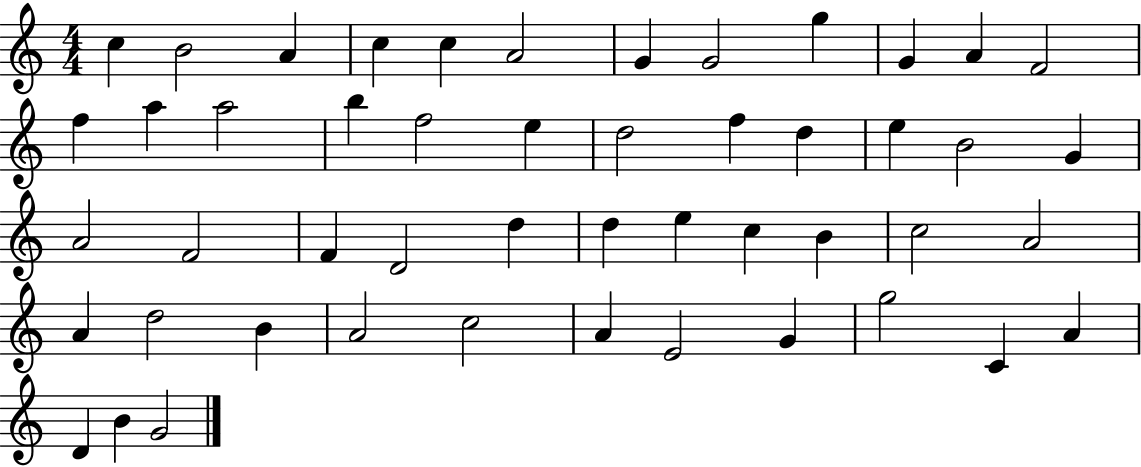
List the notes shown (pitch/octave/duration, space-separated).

C5/q B4/h A4/q C5/q C5/q A4/h G4/q G4/h G5/q G4/q A4/q F4/h F5/q A5/q A5/h B5/q F5/h E5/q D5/h F5/q D5/q E5/q B4/h G4/q A4/h F4/h F4/q D4/h D5/q D5/q E5/q C5/q B4/q C5/h A4/h A4/q D5/h B4/q A4/h C5/h A4/q E4/h G4/q G5/h C4/q A4/q D4/q B4/q G4/h